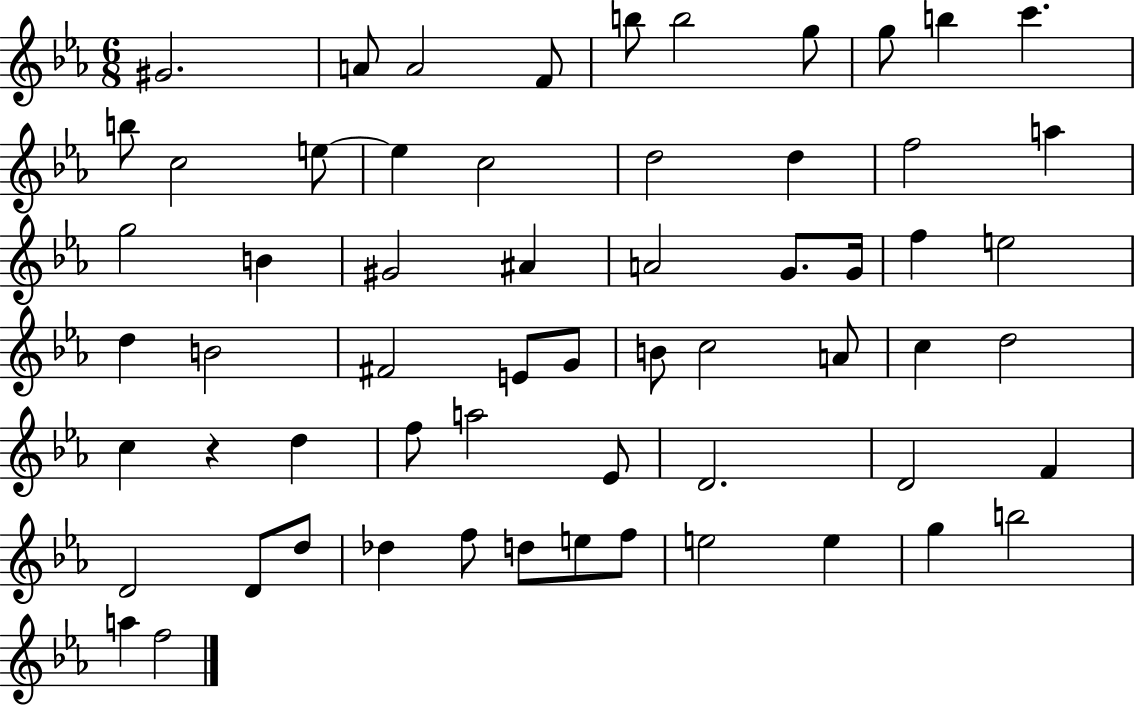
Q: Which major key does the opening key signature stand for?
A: Eb major